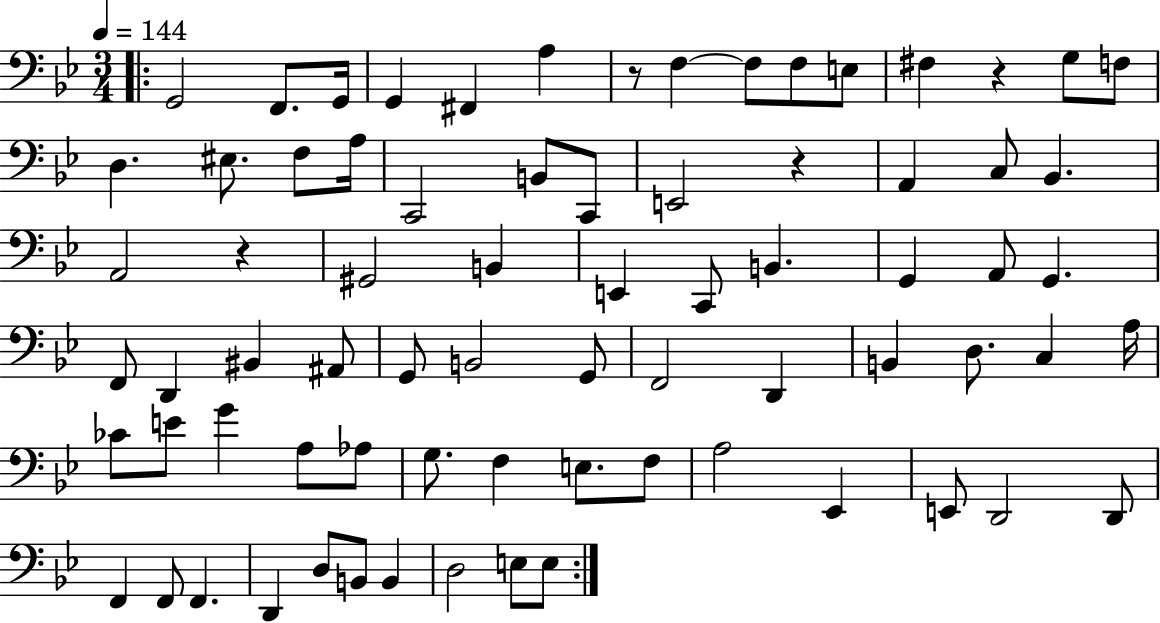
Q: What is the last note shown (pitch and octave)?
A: E3